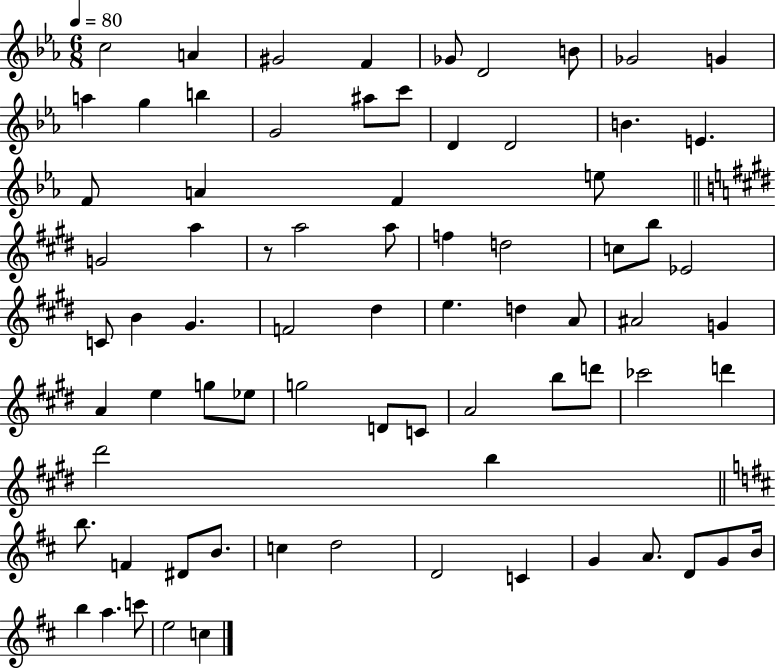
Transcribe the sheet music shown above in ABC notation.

X:1
T:
M:6/8
L:1/8
Q:1/4=80
K:Eb
c4 =A2 | ^G4 F2 | _G D4 =B | _G4 =G2 |
=a2 g2 =b2 | G4 ^a c' | D2 D4 | =B3 =E3 |
F =A2 F2 =e ||
K:E
=G4 a2 | z a4 a | =f2 =d4 | =c b _E4 |
=C B2 G3 | =F4 d2 | e3 =d2 A | ^A4 =G2 |
A2 e2 =g _e | =g4 =D =C | A4 b =d' | _c'4 =d'2 |
d'4 b2 ||
K:D
b3/2 =F2 ^D B3/2 | =c2 d4 | D4 =C2 | G2 A3/2 D G B/2 |
b2 a3 =c' | e4 =c2 |]